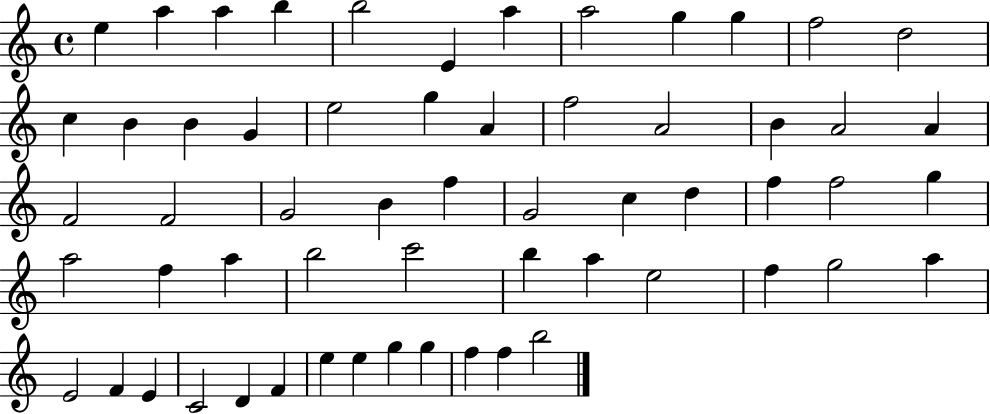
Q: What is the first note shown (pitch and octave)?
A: E5